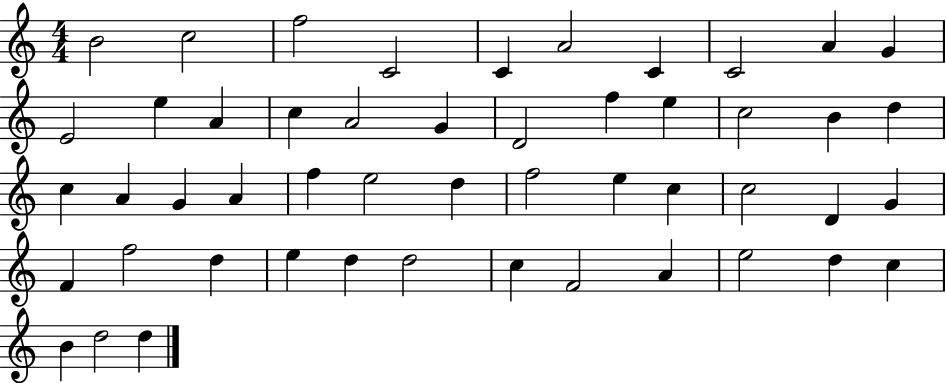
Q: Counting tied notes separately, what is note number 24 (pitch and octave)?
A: A4